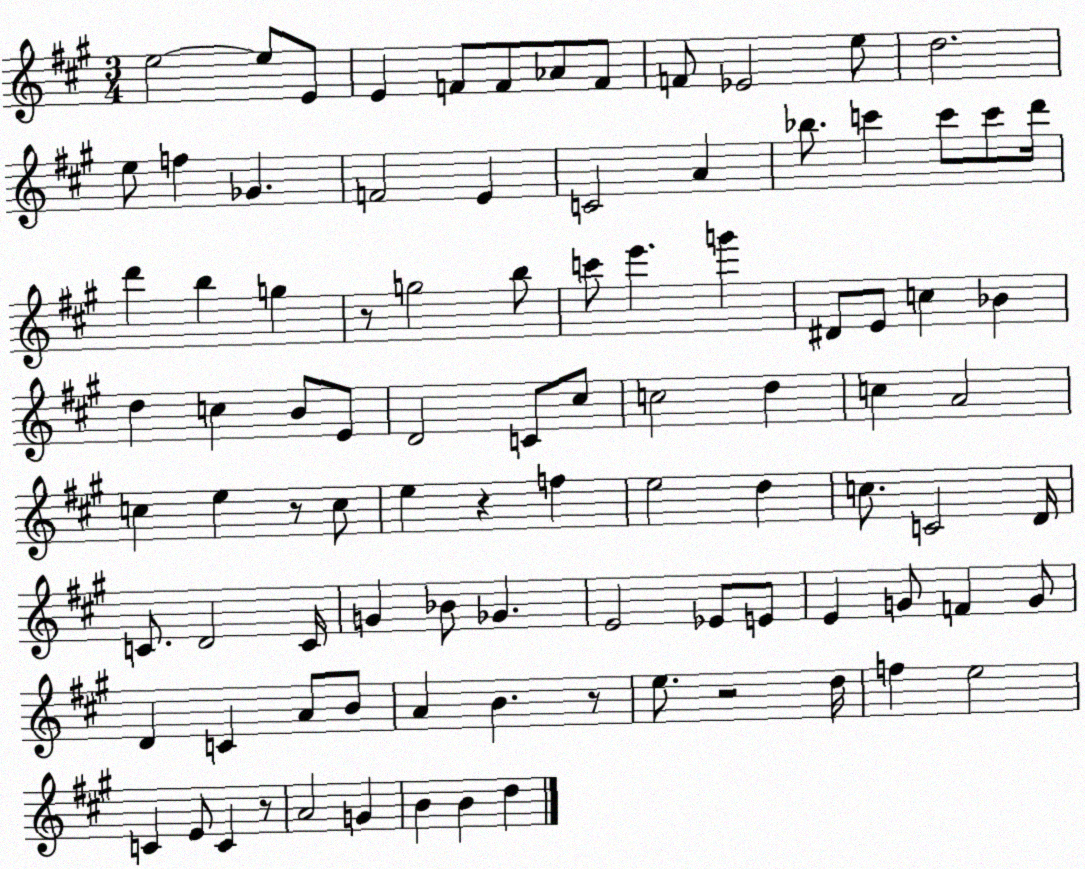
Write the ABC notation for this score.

X:1
T:
M:3/4
L:1/8
K:A
e4- e E | E2 =F =F _A =F | =F _E4 =e | d6 |
e =f2 _G3 | =F4 E2 | =C4 A2 | _b3/2 =c'2 =c' =c' d'/2 |
d'2 b2 =g2 | z =g4 b | =c' e'3 =g'2 | ^D E =c2 _B2 |
d2 =c2 B E | D4 =C ^c | =c4 d2 | =c2 A4 |
=c2 e2 z =c | e2 z2 =f2 | e4 d2 | =c3/2 =C4 D/2 |
=C3/2 D4 =C/2 | =G2 _B _G3 | E4 _E =E | E2 =G =F2 =G |
D2 =C2 A B | A2 B3 z | e3/2 z4 d/2 | =f2 e4 |
=C2 E =C2 z | A4 =G2 | B2 B2 d2 |]